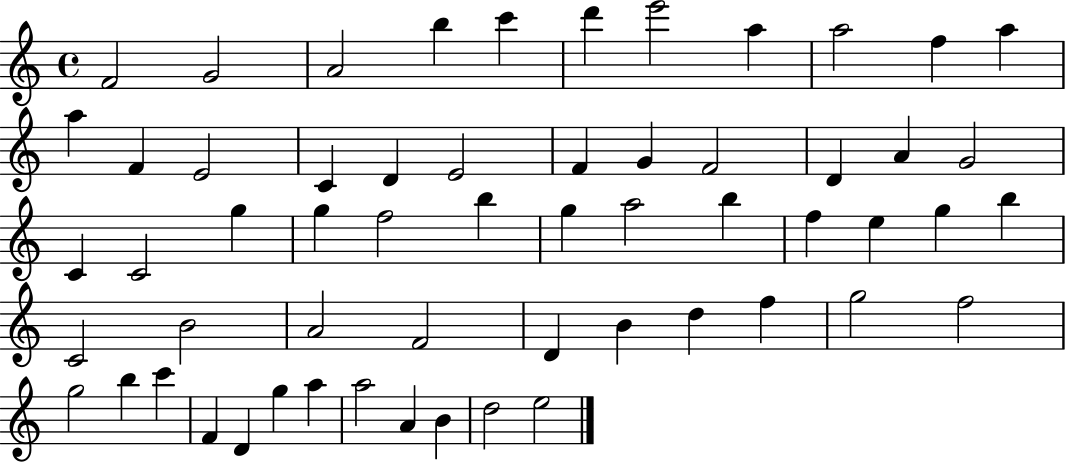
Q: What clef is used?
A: treble